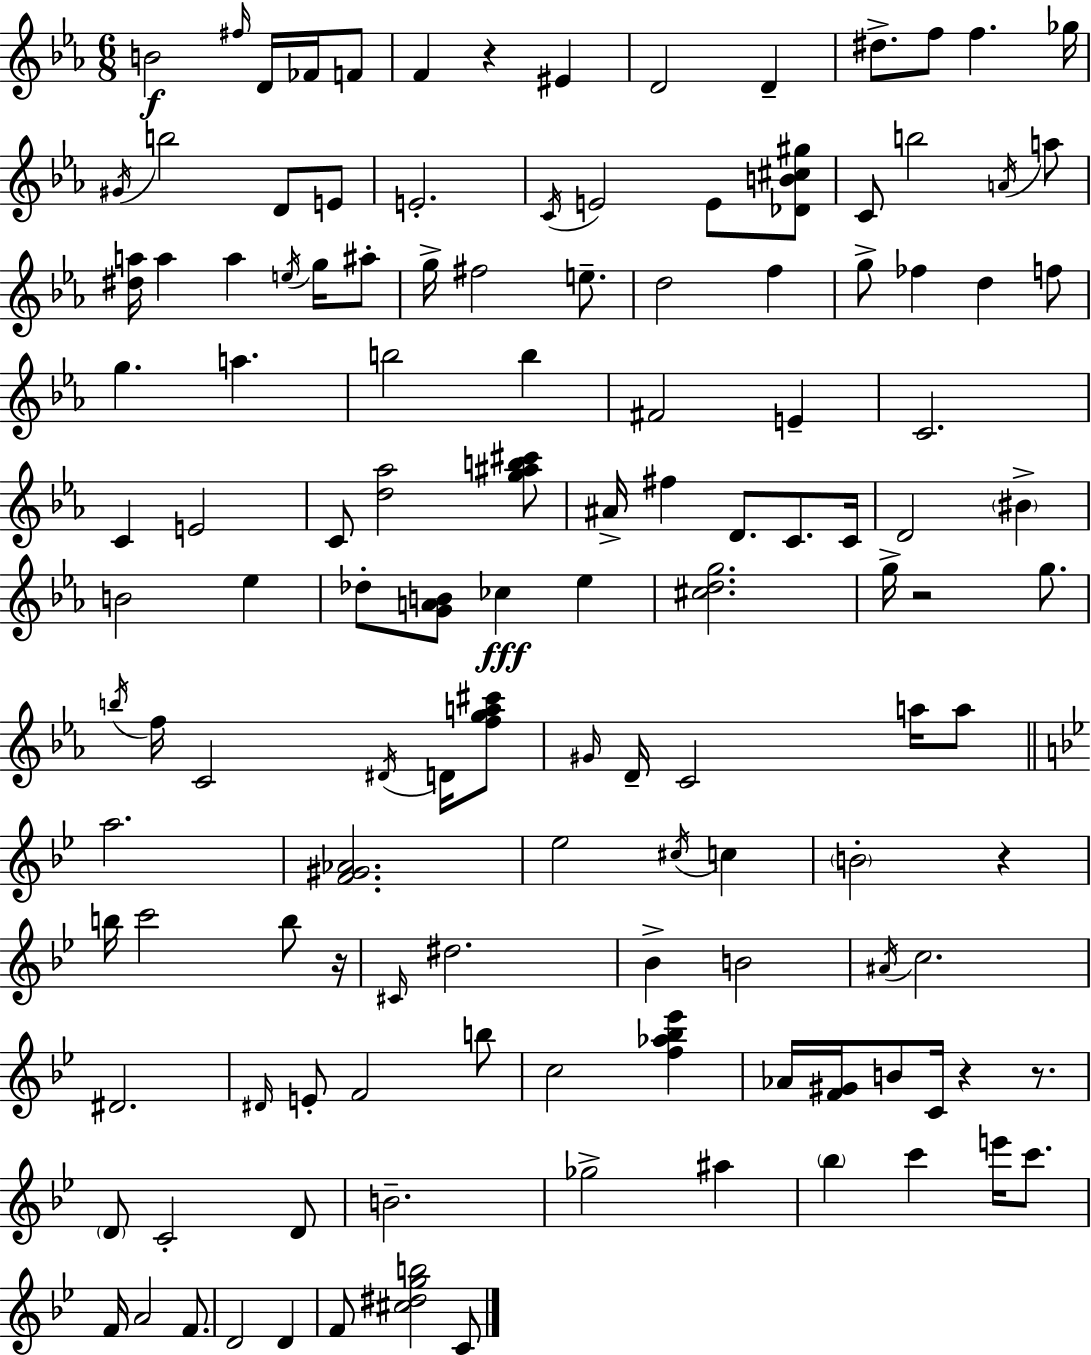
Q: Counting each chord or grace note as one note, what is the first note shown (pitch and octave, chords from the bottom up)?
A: B4